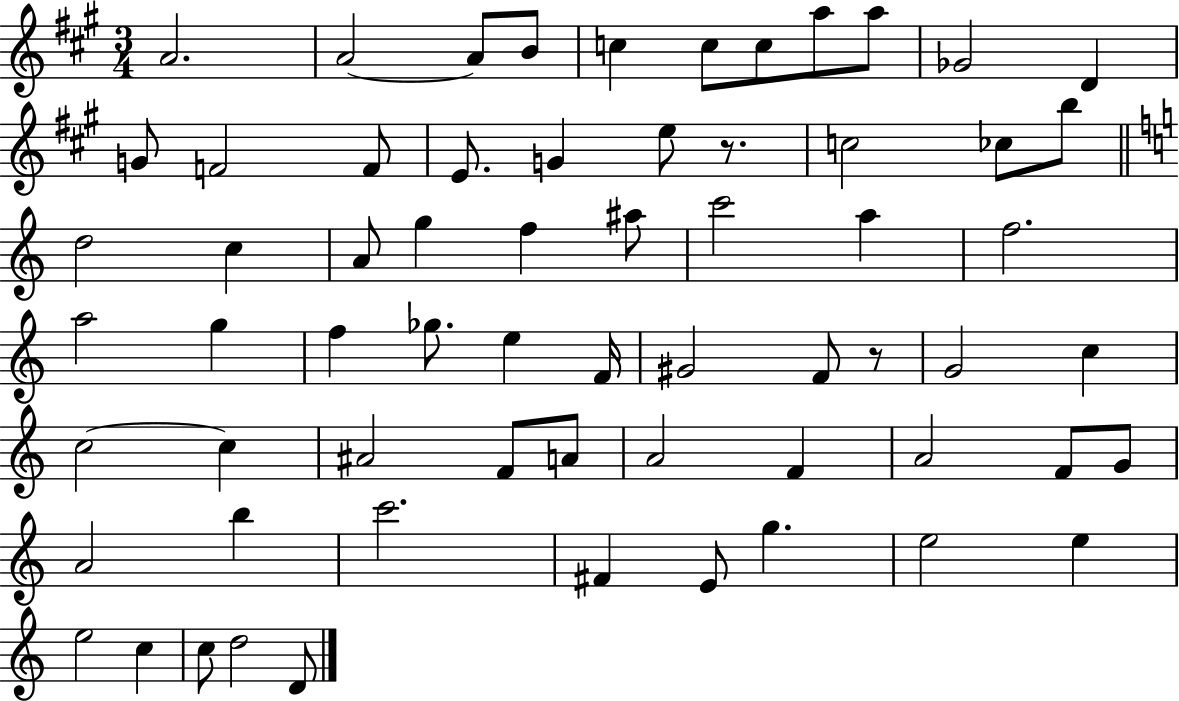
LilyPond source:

{
  \clef treble
  \numericTimeSignature
  \time 3/4
  \key a \major
  a'2. | a'2~ a'8 b'8 | c''4 c''8 c''8 a''8 a''8 | ges'2 d'4 | \break g'8 f'2 f'8 | e'8. g'4 e''8 r8. | c''2 ces''8 b''8 | \bar "||" \break \key c \major d''2 c''4 | a'8 g''4 f''4 ais''8 | c'''2 a''4 | f''2. | \break a''2 g''4 | f''4 ges''8. e''4 f'16 | gis'2 f'8 r8 | g'2 c''4 | \break c''2~ c''4 | ais'2 f'8 a'8 | a'2 f'4 | a'2 f'8 g'8 | \break a'2 b''4 | c'''2. | fis'4 e'8 g''4. | e''2 e''4 | \break e''2 c''4 | c''8 d''2 d'8 | \bar "|."
}